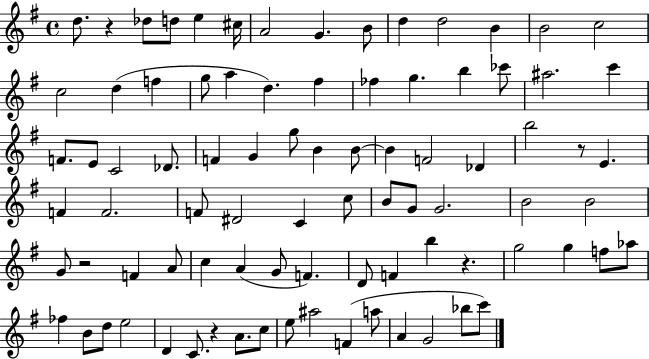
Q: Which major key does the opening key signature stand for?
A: G major